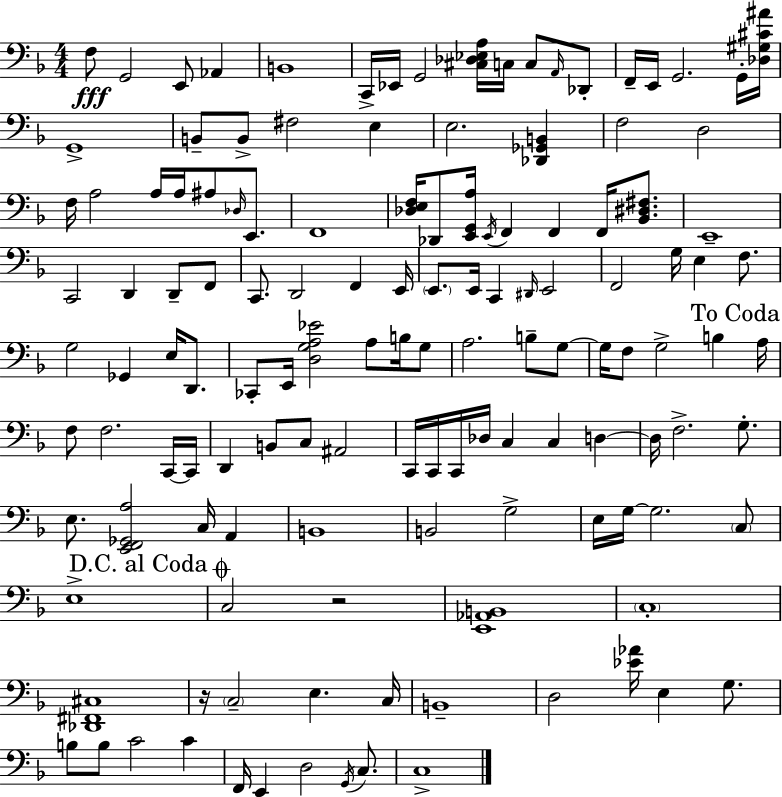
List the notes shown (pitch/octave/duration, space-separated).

F3/e G2/h E2/e Ab2/q B2/w C2/s Eb2/s G2/h [C#3,Db3,Eb3,A3]/s C3/s C3/e {A2/s} Db2/e F2/s E2/s G2/h. G2/s [Db3,G#3,C#4,A#4]/s G2/w B2/e B2/e F#3/h E3/q E3/h. [Db2,Gb2,B2]/q F3/h D3/h F3/s A3/h A3/s A3/s A#3/e {Db3/s} E2/e. F2/w [Db3,E3,F3]/s Db2/e [E2,G2,A3]/s {E2/s} F2/q F2/q F2/s [Bb2,D#3,F#3]/e. E2/w C2/h D2/q D2/e F2/e C2/e. D2/h F2/q E2/s E2/e. E2/s C2/q {D#2/s} E2/h F2/h G3/s E3/q F3/e. G3/h Gb2/q E3/s D2/e. Cb2/e E2/s [D3,G3,A3,Eb4]/h A3/e B3/s G3/e A3/h. B3/e G3/e G3/s F3/e G3/h B3/q A3/s F3/e F3/h. C2/s C2/s D2/q B2/e C3/e A#2/h C2/s C2/s C2/s Db3/s C3/q C3/q D3/q D3/s F3/h. G3/e. E3/e. [E2,F2,Gb2,A3]/h C3/s A2/q B2/w B2/h G3/h E3/s G3/s G3/h. C3/e E3/w C3/h R/h [E2,Ab2,B2]/w C3/w [Db2,F#2,C#3]/w R/s C3/h E3/q. C3/s B2/w D3/h [Eb4,Ab4]/s E3/q G3/e. B3/e B3/e C4/h C4/q F2/s E2/q D3/h {G2/s} C3/e. C3/w